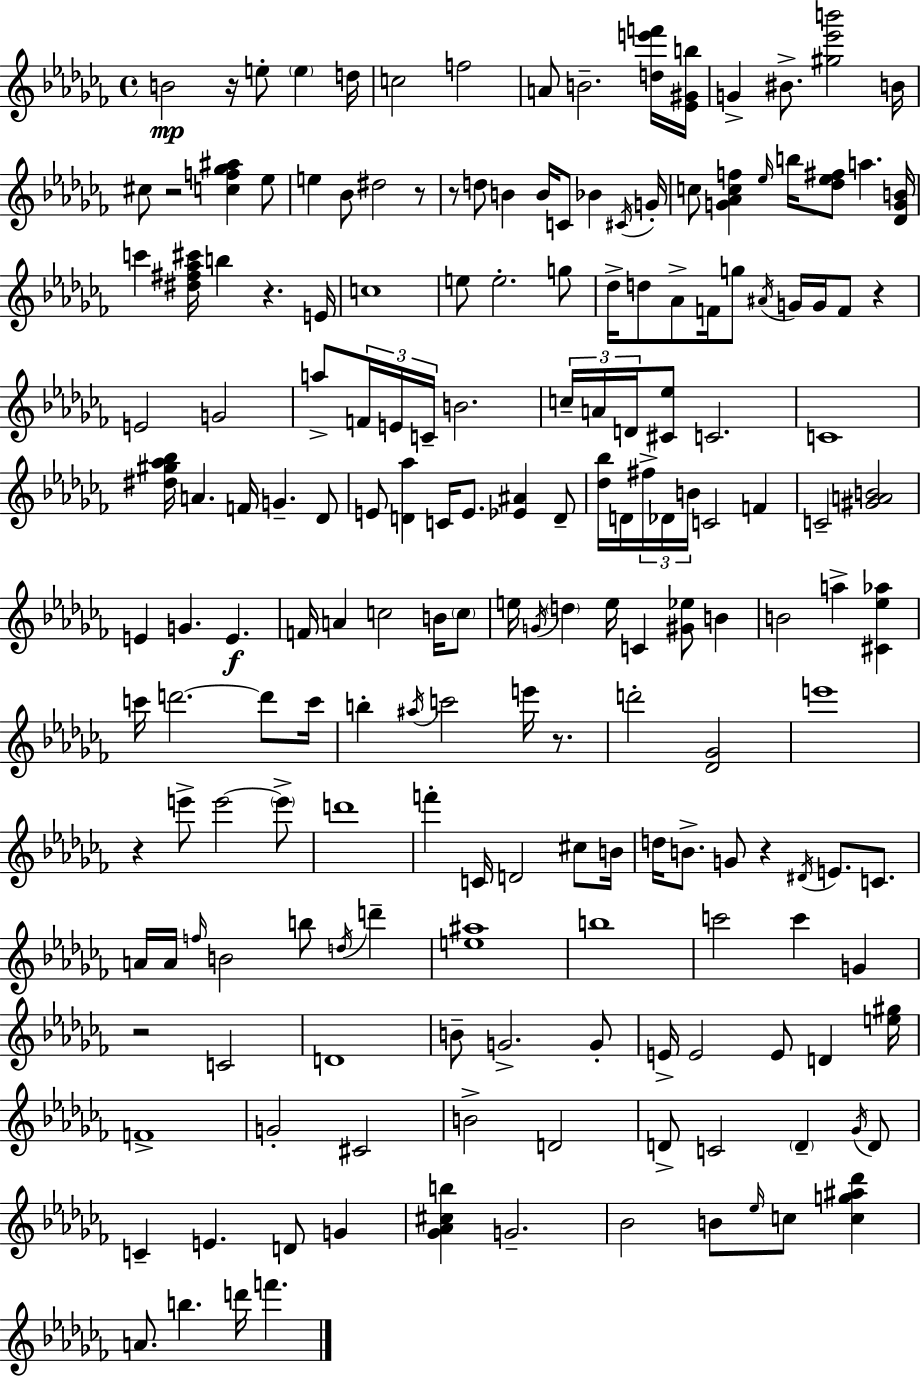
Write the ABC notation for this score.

X:1
T:
M:C
L:1/8
K:Abm
!mp!=B4 z/2 .=e =e2 =d/2 | =c4 =f4 | =A !tenuto!=B6 [=d=e'=f']/2 [_E^G=b]/2 | !accent!=G2 !accent!^B3/2 [^ge'=b']4 =B/2 |
^c z4 [=c=fg^a]2 e | =e2 B ^d4 z | z =d =B2 =B/2 =C _B2 {/^C/2} .=G/2 | =c [=GA=c=f]2 {e/2} =b/2 [de^f] =a3 [D=G=B]/2 |
=c'2 [^d^fa^c']/2 =b2 z3 =E/2 | =c8 | =e .=e6 =g | !accent!d/2 =d !accent!A =F/2 =g {/^A/2} =G/2 =G/2 =F z2 |
=E4 =G4 | !accent!=a (3=F/2 =E/2 !tenuto!=C/2 =B6 | (3!tenuto!=c/2 =A/2 =D/2 [^Ce] =C6 | =C8 |
[^d^gab]/2 =A3 =F/2 !tenuto!=G3 _D | =E [=Da]2 =C/2 =E3/2 [_E^A]2 !tenuto!=D | [db]/2 =D/2 (3!accent!^f/2 _D/2 =B/2 =C4 =F2 | !tenuto!=C4 [^G=A=B]4 |
=E2 =G3 !f!=E3 | =F/2 =A2 =c4 =B/2 =c | =e/2 {/=G/2} =d2 =e/2 =C2 [^G_e] =B2 | =B4 !accent!=a2 [^Ce_a]2 |
=c'/2 =d'6- =d' =c'/2 | .=b2 {/^a/2} =c'4 =e'/2 z3/2 | .=d'4 [_DG]4 | =e'8 |
z2 !accent!=e' =e'4- !accent!=e' | =d'8 | .=f'2 =C/2 =D4 ^c =B/2 | =d/2 !accent!=B3/2 =G z2 {/^D/2} =E3/2 =C3/2 |
=A/2 =A/2 {=f/2} =B4 =b {/=d/2} !tenuto!=d'2 | [=e^a]8 | =b8 | =c'4 =c'2 =G2 |
z4 =C4 | =D8 | !tenuto!=B !accent!=G6 .=G | !accent!=E/2 =E4 =E =D2 [=e^g]/2 |
!accent!=F8 | .=G4 ^C4 | !accent!=B4 =D4 | !accent!=D =C4 !tenuto!=D2 {/G/2} =D |
!tenuto!=C2 =E3 =D =G2 | [GA^c=b]2 !tenuto!=G6 | B4 =B {e/2} =c [=c=g^ad']2 | =A3/2 =b3 =d'/2 =f'3 |]